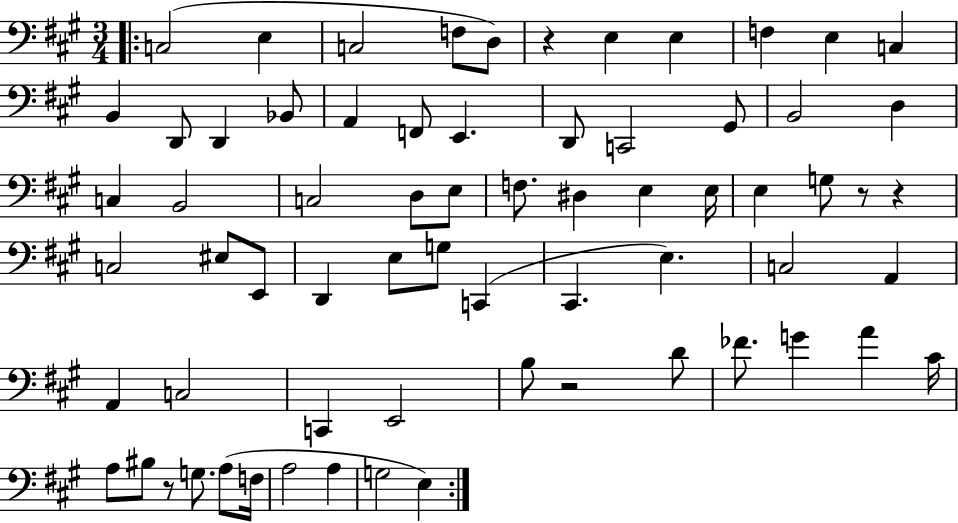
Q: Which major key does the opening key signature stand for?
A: A major